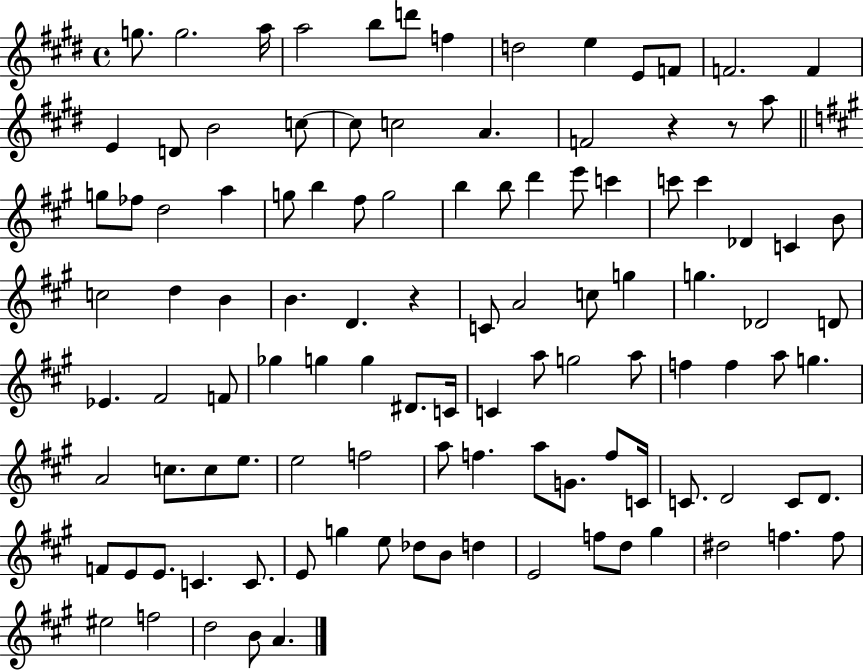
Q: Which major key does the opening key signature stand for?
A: E major